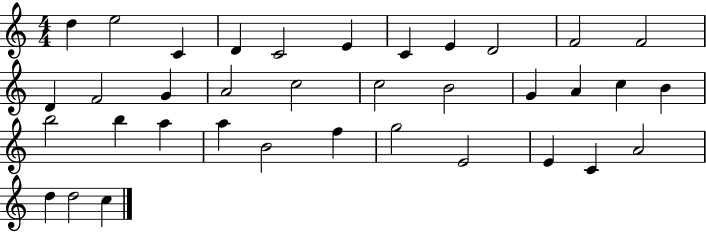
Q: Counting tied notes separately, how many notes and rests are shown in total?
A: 36